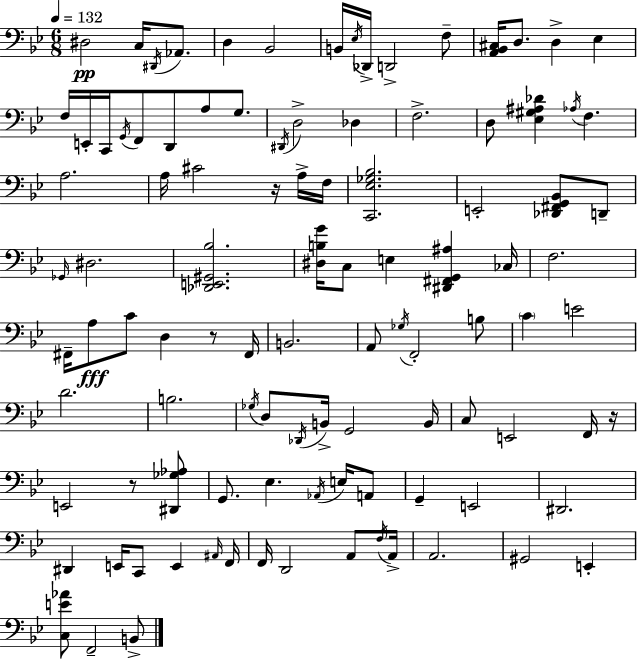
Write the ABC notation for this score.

X:1
T:
M:6/8
L:1/8
Q:1/4=132
K:Gm clef=bass
!pp!^D,4 C,/2 {/^D,,/2} _A,,3/2 | D,2 B,,4 | =B,,/2 {/E,/2} !accent!_D,,/2 !accent!=D,,4 !tenuto!F, | [A,,B,,^C,]/2 D,3/2 !accent!D,2 E,2 |
F,/2 .=E,,/2 C,,/2 {/G,,/2} F,, D,, A, G,3/2 | {/^D,,/2} !accent!=D,4 _D,2 | !accent!F,6 | D, [E,^G,^A,_D]2 {/_A,/2} F,3 |
A,6 | A,/2 ^C4 z/2 !accent!A,/2 F,/2 | [C,,E,_G,B,]6 | .=E,,4 [_D,,^F,,G,,B,,] !tenuto!=D,, |
{_G,,/2} ^D,6 | [_D,,=E,,^G,,B,]6 | [^D,=B,G]/2 C, =E,2 [^D,,^F,,G,,^A,]2 _C,/2 | F,6 |
!tenuto!^F,,/2 !fff!A, C D,2 z ^F,,/2 | =B,,6 | A,, {/_G,/2} .F,,4 =B, | C2 =E4 |
D6 | =B,6 | {/_G,/2} D, {/_D,,/2} !accent!=B,,/2 =G,,4 =B,,/2 | C, =E,,4 F,,/2 z/2 |
=E,,4 z [^D,,_G,_A,] | G,,3/2 E,3 {/_A,,/2} =E,/2 =A,, | !tenuto!G,,2 =E,,4 | ^D,,6 |
^D,,2 =E,,/2 C,, =E,,2 {^A,,/2} F,,/2 | F,,/2 D,,4 A,, {/F,/2} !accent!A,,/2 | A,,6 | ^G,,4 .=E,,2 |
[C,=E_A] !tenuto!F,,4 !accent!=B,, |]